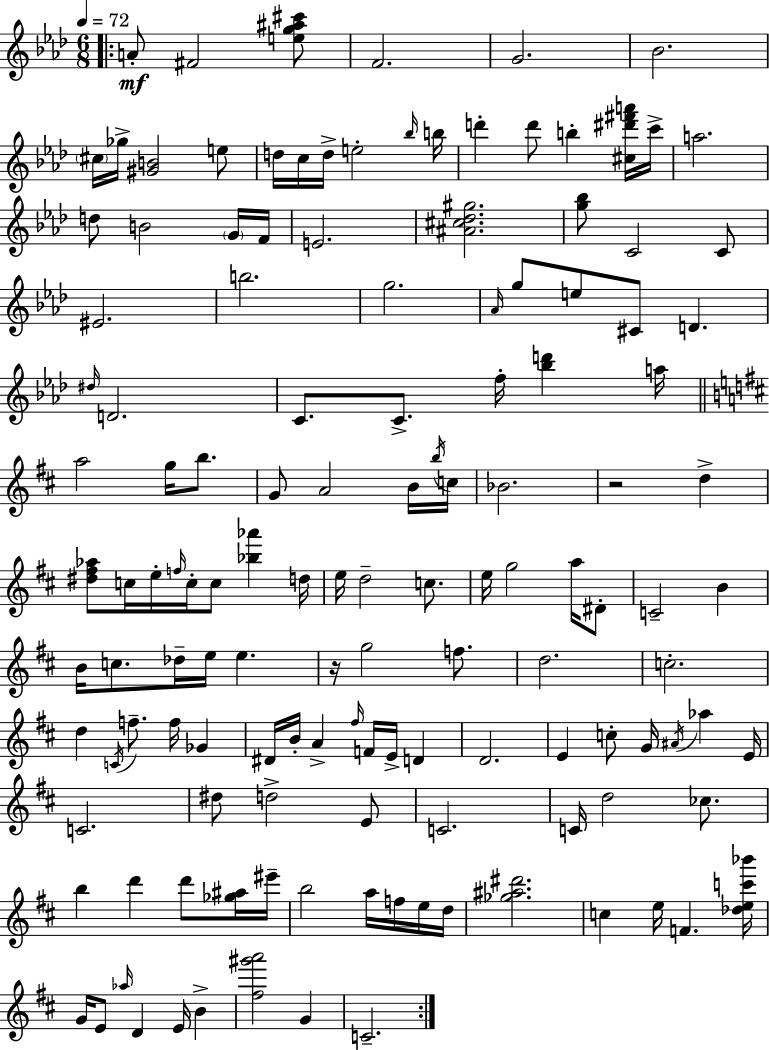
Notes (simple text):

A4/e F#4/h [E5,G5,A#5,C#6]/e F4/h. G4/h. Bb4/h. C#5/s Gb5/s [G#4,B4]/h E5/e D5/s C5/s D5/s E5/h {Bb5/s} B5/s D6/q D6/e B5/q [C#5,D#6,F#6,A6]/s C6/s A5/h. D5/e B4/h G4/s F4/s E4/h. [A#4,C#5,Db5,G#5]/h. [G5,Bb5]/e C4/h C4/e E#4/h. B5/h. G5/h. {Ab4/s} G5/e E5/e C#4/e D4/q. {D#5/s} D4/h. C4/e. C4/e. F5/s [Bb5,D6]/q A5/s A5/h G5/s B5/e. G4/e A4/h B4/s {B5/s} C5/s Bb4/h. R/h D5/q [D#5,F#5,Ab5]/e C5/s E5/s {F5/s} C5/s C5/e [Bb5,Ab6]/q D5/s E5/s D5/h C5/e. E5/s G5/h A5/s D#4/e C4/h B4/q B4/s C5/e. Db5/s E5/s E5/q. R/s G5/h F5/e. D5/h. C5/h. D5/q {C4/s} F5/e. F5/s Gb4/q D#4/s B4/s A4/q {F#5/s} F4/s E4/s D4/q D4/h. E4/q C5/e G4/s {A#4/s} Ab5/q E4/s C4/h. D#5/e D5/h E4/e C4/h. C4/s D5/h Cb5/e. B5/q D6/q D6/e [Gb5,A#5]/s E#6/s B5/h A5/s F5/s E5/s D5/s [Gb5,A#5,D#6]/h. C5/q E5/s F4/q. [Db5,E5,C6,Bb6]/s G4/s E4/e {Ab5/s} D4/q E4/s B4/q [F#5,G#6,A6]/h G4/q C4/h.